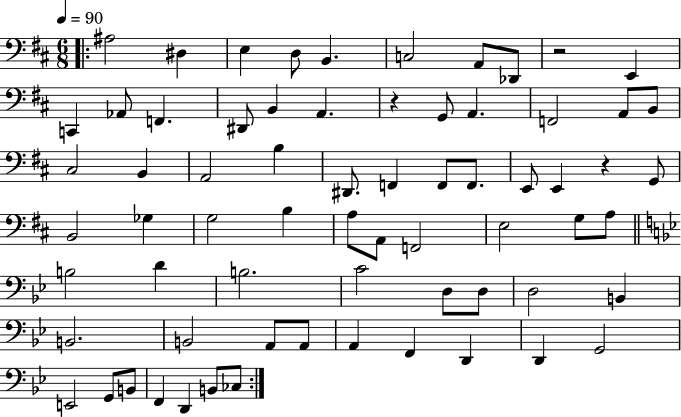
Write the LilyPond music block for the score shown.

{
  \clef bass
  \numericTimeSignature
  \time 6/8
  \key d \major
  \tempo 4 = 90
  \repeat volta 2 { \bar ".|:" ais2 dis4 | e4 d8 b,4. | c2 a,8 des,8 | r2 e,4 | \break c,4 aes,8 f,4. | dis,8 b,4 a,4. | r4 g,8 a,4. | f,2 a,8 b,8 | \break cis2 b,4 | a,2 b4 | dis,8. f,4 f,8 f,8. | e,8 e,4 r4 g,8 | \break b,2 ges4 | g2 b4 | a8 a,8 f,2 | e2 g8 a8 | \break \bar "||" \break \key g \minor b2 d'4 | b2. | c'2 d8 d8 | d2 b,4 | \break b,2. | b,2 a,8 a,8 | a,4 f,4 d,4 | d,4 g,2 | \break e,2 g,8 b,8 | f,4 d,4 b,8 ces8 | }
}